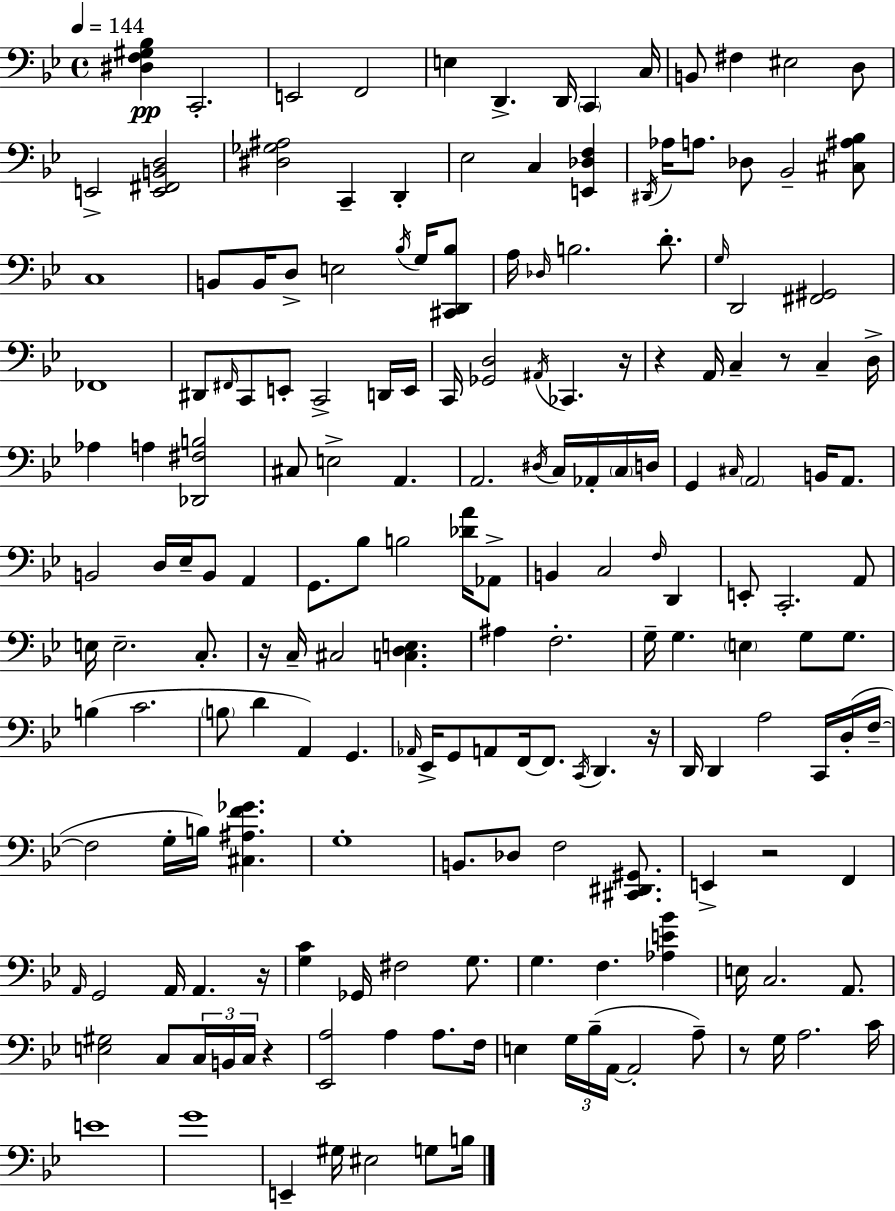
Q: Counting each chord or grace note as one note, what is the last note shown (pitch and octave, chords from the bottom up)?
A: B3